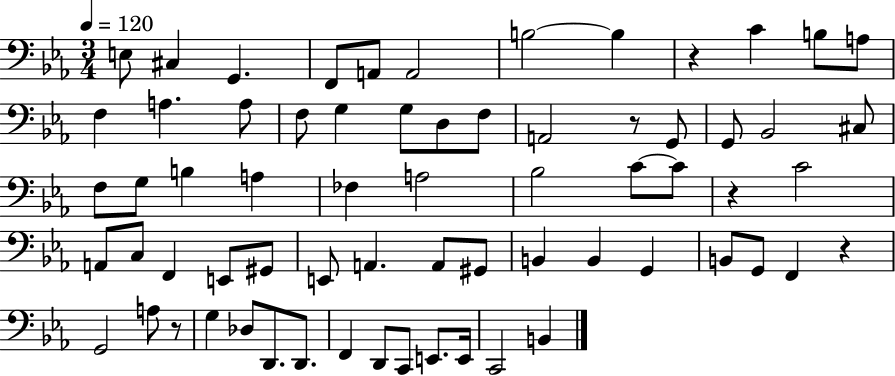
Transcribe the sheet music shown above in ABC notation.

X:1
T:
M:3/4
L:1/8
Q:1/4=120
K:Eb clef=bass
=E, ^C,2 G,,3 | F,, =A,, =A,,4 | =B,4- =B,2 | z2 C2 =B, =A, |
F,2 =A,3 =A, | F, G,2 G, D, F, | =A,,4 z G,, | G,, B,,4 ^C, |
F, G, =B,2 =A,2 | _F,2 =A,4 | B,4 C- C | z2 C4 |
=A,, C, F,,2 =E,, ^G,, | =E,, =A,,3 =A,, ^G,, | =B,,2 =B,,2 G,,2 | =B,, G,, F,,2 z2 |
G,,4 =A, z | G,2 _D, =D,,3/2 =D,,3/2 | F,,2 D,, C,, =E,,3/2 =E,,/2 | C,,4 =B,,2 |]